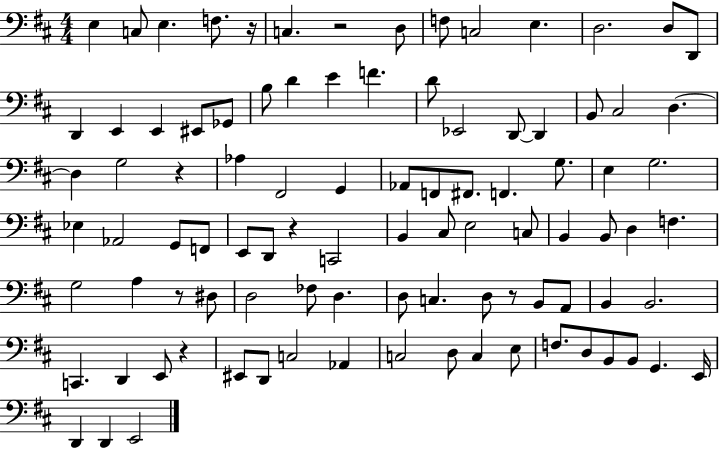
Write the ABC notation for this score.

X:1
T:
M:4/4
L:1/8
K:D clef=bass
E,2 =C, E,3 =F,3/2 z/2 | =C,3 z4 D, | =F, =C,4 E,3 | D,6 D, D,, |
D,,2 E,,2 E,,2 ^E,, _G,, | B, D2 E2 =F3 | D _E,,4 D,,- D,,2 | B,, C,4 D,3- |
D,2 G,4 z2 | _A,2 F,,4 G,,2 | _A,, =F,, ^F,,3/2 =F,,3 G,3/2 | E,2 G,6 |
_E,2 _A,,4 G,, =F,, | E,, D,, z2 =C,,4 | B,,2 C, E,4 =C, | B,,2 B,, D,2 =F,3 |
G,4 A,2 z ^D, | D,4 _F, D,3 | D, =C,3 D, z B,, A,, | B,,2 B,,6 |
=C,,3 D,,2 E,, z2 | ^E,, D,, =C,4 _A,,2 | =C,4 D, =C,2 E, | =F,3/2 D, B,, B,, G,,3 E,,/2 |
D,,2 D,,2 E,,4 |]